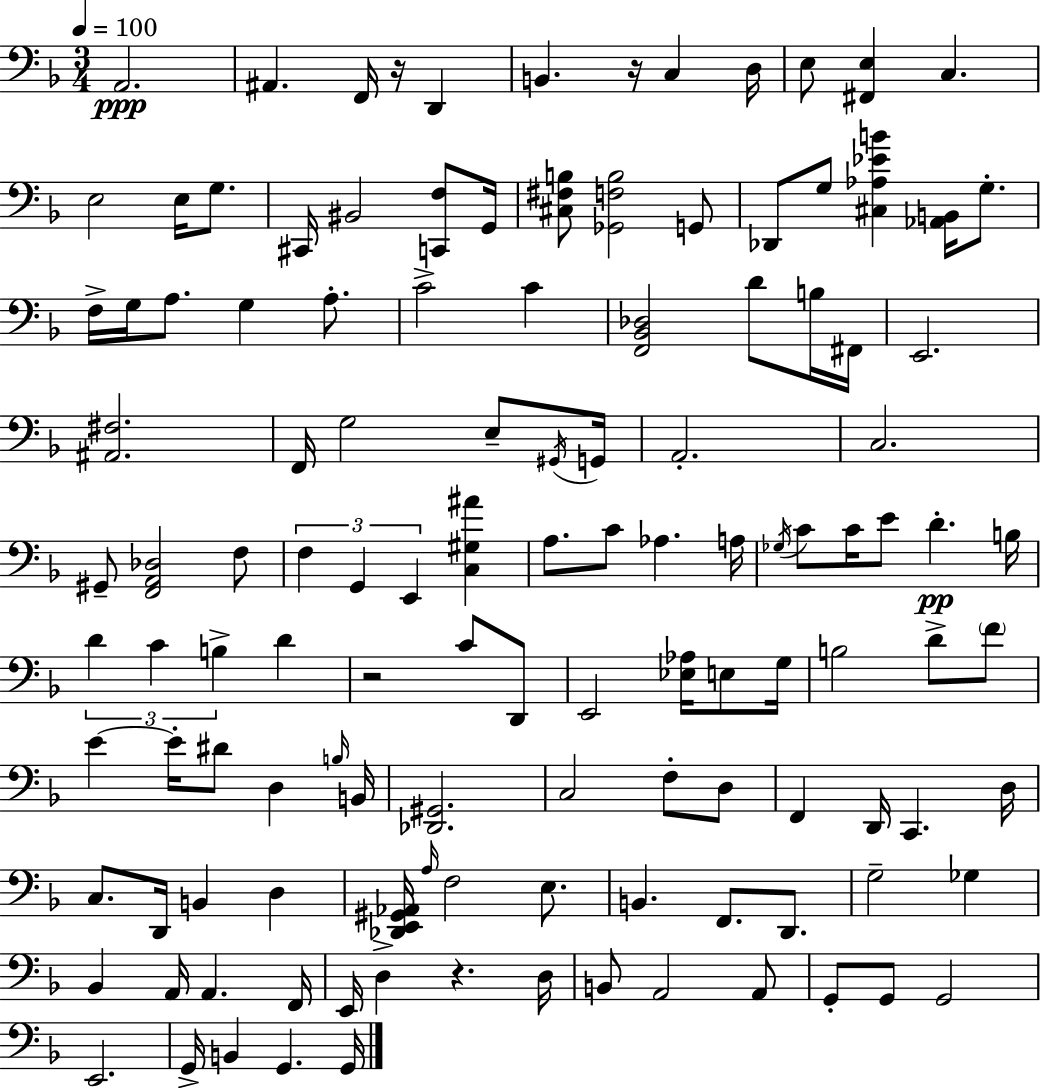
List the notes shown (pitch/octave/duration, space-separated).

A2/h. A#2/q. F2/s R/s D2/q B2/q. R/s C3/q D3/s E3/e [F#2,E3]/q C3/q. E3/h E3/s G3/e. C#2/s B#2/h [C2,F3]/e G2/s [C#3,F#3,B3]/e [Gb2,F3,B3]/h G2/e Db2/e G3/e [C#3,Ab3,Eb4,B4]/q [Ab2,B2]/s G3/e. F3/s G3/s A3/e. G3/q A3/e. C4/h C4/q [F2,Bb2,Db3]/h D4/e B3/s F#2/s E2/h. [A#2,F#3]/h. F2/s G3/h E3/e {G#2/s} G2/s A2/h. C3/h. G#2/e [F2,A2,Db3]/h F3/e 3(F3/q G2/q E2/q) [C3,G#3,A#4]/q A3/e. C4/e Ab3/q. A3/s {Gb3/s} C4/e C4/s E4/e D4/q. B3/s 3(D4/q C4/q B3/q) D4/q R/h C4/e D2/e E2/h [Eb3,Ab3]/s E3/e G3/s B3/h D4/e F4/e E4/q E4/s D#4/e D3/q {B3/s} B2/s [Db2,G#2]/h. C3/h F3/e D3/e F2/q D2/s C2/q. D3/s C3/e. D2/s B2/q D3/q [Db2,E2,G#2,Ab2]/s {A3/s} F3/h E3/e. B2/q. F2/e. D2/e. G3/h Gb3/q Bb2/q A2/s A2/q. F2/s E2/s D3/q R/q. D3/s B2/e A2/h A2/e G2/e G2/e G2/h E2/h. G2/s B2/q G2/q. G2/s